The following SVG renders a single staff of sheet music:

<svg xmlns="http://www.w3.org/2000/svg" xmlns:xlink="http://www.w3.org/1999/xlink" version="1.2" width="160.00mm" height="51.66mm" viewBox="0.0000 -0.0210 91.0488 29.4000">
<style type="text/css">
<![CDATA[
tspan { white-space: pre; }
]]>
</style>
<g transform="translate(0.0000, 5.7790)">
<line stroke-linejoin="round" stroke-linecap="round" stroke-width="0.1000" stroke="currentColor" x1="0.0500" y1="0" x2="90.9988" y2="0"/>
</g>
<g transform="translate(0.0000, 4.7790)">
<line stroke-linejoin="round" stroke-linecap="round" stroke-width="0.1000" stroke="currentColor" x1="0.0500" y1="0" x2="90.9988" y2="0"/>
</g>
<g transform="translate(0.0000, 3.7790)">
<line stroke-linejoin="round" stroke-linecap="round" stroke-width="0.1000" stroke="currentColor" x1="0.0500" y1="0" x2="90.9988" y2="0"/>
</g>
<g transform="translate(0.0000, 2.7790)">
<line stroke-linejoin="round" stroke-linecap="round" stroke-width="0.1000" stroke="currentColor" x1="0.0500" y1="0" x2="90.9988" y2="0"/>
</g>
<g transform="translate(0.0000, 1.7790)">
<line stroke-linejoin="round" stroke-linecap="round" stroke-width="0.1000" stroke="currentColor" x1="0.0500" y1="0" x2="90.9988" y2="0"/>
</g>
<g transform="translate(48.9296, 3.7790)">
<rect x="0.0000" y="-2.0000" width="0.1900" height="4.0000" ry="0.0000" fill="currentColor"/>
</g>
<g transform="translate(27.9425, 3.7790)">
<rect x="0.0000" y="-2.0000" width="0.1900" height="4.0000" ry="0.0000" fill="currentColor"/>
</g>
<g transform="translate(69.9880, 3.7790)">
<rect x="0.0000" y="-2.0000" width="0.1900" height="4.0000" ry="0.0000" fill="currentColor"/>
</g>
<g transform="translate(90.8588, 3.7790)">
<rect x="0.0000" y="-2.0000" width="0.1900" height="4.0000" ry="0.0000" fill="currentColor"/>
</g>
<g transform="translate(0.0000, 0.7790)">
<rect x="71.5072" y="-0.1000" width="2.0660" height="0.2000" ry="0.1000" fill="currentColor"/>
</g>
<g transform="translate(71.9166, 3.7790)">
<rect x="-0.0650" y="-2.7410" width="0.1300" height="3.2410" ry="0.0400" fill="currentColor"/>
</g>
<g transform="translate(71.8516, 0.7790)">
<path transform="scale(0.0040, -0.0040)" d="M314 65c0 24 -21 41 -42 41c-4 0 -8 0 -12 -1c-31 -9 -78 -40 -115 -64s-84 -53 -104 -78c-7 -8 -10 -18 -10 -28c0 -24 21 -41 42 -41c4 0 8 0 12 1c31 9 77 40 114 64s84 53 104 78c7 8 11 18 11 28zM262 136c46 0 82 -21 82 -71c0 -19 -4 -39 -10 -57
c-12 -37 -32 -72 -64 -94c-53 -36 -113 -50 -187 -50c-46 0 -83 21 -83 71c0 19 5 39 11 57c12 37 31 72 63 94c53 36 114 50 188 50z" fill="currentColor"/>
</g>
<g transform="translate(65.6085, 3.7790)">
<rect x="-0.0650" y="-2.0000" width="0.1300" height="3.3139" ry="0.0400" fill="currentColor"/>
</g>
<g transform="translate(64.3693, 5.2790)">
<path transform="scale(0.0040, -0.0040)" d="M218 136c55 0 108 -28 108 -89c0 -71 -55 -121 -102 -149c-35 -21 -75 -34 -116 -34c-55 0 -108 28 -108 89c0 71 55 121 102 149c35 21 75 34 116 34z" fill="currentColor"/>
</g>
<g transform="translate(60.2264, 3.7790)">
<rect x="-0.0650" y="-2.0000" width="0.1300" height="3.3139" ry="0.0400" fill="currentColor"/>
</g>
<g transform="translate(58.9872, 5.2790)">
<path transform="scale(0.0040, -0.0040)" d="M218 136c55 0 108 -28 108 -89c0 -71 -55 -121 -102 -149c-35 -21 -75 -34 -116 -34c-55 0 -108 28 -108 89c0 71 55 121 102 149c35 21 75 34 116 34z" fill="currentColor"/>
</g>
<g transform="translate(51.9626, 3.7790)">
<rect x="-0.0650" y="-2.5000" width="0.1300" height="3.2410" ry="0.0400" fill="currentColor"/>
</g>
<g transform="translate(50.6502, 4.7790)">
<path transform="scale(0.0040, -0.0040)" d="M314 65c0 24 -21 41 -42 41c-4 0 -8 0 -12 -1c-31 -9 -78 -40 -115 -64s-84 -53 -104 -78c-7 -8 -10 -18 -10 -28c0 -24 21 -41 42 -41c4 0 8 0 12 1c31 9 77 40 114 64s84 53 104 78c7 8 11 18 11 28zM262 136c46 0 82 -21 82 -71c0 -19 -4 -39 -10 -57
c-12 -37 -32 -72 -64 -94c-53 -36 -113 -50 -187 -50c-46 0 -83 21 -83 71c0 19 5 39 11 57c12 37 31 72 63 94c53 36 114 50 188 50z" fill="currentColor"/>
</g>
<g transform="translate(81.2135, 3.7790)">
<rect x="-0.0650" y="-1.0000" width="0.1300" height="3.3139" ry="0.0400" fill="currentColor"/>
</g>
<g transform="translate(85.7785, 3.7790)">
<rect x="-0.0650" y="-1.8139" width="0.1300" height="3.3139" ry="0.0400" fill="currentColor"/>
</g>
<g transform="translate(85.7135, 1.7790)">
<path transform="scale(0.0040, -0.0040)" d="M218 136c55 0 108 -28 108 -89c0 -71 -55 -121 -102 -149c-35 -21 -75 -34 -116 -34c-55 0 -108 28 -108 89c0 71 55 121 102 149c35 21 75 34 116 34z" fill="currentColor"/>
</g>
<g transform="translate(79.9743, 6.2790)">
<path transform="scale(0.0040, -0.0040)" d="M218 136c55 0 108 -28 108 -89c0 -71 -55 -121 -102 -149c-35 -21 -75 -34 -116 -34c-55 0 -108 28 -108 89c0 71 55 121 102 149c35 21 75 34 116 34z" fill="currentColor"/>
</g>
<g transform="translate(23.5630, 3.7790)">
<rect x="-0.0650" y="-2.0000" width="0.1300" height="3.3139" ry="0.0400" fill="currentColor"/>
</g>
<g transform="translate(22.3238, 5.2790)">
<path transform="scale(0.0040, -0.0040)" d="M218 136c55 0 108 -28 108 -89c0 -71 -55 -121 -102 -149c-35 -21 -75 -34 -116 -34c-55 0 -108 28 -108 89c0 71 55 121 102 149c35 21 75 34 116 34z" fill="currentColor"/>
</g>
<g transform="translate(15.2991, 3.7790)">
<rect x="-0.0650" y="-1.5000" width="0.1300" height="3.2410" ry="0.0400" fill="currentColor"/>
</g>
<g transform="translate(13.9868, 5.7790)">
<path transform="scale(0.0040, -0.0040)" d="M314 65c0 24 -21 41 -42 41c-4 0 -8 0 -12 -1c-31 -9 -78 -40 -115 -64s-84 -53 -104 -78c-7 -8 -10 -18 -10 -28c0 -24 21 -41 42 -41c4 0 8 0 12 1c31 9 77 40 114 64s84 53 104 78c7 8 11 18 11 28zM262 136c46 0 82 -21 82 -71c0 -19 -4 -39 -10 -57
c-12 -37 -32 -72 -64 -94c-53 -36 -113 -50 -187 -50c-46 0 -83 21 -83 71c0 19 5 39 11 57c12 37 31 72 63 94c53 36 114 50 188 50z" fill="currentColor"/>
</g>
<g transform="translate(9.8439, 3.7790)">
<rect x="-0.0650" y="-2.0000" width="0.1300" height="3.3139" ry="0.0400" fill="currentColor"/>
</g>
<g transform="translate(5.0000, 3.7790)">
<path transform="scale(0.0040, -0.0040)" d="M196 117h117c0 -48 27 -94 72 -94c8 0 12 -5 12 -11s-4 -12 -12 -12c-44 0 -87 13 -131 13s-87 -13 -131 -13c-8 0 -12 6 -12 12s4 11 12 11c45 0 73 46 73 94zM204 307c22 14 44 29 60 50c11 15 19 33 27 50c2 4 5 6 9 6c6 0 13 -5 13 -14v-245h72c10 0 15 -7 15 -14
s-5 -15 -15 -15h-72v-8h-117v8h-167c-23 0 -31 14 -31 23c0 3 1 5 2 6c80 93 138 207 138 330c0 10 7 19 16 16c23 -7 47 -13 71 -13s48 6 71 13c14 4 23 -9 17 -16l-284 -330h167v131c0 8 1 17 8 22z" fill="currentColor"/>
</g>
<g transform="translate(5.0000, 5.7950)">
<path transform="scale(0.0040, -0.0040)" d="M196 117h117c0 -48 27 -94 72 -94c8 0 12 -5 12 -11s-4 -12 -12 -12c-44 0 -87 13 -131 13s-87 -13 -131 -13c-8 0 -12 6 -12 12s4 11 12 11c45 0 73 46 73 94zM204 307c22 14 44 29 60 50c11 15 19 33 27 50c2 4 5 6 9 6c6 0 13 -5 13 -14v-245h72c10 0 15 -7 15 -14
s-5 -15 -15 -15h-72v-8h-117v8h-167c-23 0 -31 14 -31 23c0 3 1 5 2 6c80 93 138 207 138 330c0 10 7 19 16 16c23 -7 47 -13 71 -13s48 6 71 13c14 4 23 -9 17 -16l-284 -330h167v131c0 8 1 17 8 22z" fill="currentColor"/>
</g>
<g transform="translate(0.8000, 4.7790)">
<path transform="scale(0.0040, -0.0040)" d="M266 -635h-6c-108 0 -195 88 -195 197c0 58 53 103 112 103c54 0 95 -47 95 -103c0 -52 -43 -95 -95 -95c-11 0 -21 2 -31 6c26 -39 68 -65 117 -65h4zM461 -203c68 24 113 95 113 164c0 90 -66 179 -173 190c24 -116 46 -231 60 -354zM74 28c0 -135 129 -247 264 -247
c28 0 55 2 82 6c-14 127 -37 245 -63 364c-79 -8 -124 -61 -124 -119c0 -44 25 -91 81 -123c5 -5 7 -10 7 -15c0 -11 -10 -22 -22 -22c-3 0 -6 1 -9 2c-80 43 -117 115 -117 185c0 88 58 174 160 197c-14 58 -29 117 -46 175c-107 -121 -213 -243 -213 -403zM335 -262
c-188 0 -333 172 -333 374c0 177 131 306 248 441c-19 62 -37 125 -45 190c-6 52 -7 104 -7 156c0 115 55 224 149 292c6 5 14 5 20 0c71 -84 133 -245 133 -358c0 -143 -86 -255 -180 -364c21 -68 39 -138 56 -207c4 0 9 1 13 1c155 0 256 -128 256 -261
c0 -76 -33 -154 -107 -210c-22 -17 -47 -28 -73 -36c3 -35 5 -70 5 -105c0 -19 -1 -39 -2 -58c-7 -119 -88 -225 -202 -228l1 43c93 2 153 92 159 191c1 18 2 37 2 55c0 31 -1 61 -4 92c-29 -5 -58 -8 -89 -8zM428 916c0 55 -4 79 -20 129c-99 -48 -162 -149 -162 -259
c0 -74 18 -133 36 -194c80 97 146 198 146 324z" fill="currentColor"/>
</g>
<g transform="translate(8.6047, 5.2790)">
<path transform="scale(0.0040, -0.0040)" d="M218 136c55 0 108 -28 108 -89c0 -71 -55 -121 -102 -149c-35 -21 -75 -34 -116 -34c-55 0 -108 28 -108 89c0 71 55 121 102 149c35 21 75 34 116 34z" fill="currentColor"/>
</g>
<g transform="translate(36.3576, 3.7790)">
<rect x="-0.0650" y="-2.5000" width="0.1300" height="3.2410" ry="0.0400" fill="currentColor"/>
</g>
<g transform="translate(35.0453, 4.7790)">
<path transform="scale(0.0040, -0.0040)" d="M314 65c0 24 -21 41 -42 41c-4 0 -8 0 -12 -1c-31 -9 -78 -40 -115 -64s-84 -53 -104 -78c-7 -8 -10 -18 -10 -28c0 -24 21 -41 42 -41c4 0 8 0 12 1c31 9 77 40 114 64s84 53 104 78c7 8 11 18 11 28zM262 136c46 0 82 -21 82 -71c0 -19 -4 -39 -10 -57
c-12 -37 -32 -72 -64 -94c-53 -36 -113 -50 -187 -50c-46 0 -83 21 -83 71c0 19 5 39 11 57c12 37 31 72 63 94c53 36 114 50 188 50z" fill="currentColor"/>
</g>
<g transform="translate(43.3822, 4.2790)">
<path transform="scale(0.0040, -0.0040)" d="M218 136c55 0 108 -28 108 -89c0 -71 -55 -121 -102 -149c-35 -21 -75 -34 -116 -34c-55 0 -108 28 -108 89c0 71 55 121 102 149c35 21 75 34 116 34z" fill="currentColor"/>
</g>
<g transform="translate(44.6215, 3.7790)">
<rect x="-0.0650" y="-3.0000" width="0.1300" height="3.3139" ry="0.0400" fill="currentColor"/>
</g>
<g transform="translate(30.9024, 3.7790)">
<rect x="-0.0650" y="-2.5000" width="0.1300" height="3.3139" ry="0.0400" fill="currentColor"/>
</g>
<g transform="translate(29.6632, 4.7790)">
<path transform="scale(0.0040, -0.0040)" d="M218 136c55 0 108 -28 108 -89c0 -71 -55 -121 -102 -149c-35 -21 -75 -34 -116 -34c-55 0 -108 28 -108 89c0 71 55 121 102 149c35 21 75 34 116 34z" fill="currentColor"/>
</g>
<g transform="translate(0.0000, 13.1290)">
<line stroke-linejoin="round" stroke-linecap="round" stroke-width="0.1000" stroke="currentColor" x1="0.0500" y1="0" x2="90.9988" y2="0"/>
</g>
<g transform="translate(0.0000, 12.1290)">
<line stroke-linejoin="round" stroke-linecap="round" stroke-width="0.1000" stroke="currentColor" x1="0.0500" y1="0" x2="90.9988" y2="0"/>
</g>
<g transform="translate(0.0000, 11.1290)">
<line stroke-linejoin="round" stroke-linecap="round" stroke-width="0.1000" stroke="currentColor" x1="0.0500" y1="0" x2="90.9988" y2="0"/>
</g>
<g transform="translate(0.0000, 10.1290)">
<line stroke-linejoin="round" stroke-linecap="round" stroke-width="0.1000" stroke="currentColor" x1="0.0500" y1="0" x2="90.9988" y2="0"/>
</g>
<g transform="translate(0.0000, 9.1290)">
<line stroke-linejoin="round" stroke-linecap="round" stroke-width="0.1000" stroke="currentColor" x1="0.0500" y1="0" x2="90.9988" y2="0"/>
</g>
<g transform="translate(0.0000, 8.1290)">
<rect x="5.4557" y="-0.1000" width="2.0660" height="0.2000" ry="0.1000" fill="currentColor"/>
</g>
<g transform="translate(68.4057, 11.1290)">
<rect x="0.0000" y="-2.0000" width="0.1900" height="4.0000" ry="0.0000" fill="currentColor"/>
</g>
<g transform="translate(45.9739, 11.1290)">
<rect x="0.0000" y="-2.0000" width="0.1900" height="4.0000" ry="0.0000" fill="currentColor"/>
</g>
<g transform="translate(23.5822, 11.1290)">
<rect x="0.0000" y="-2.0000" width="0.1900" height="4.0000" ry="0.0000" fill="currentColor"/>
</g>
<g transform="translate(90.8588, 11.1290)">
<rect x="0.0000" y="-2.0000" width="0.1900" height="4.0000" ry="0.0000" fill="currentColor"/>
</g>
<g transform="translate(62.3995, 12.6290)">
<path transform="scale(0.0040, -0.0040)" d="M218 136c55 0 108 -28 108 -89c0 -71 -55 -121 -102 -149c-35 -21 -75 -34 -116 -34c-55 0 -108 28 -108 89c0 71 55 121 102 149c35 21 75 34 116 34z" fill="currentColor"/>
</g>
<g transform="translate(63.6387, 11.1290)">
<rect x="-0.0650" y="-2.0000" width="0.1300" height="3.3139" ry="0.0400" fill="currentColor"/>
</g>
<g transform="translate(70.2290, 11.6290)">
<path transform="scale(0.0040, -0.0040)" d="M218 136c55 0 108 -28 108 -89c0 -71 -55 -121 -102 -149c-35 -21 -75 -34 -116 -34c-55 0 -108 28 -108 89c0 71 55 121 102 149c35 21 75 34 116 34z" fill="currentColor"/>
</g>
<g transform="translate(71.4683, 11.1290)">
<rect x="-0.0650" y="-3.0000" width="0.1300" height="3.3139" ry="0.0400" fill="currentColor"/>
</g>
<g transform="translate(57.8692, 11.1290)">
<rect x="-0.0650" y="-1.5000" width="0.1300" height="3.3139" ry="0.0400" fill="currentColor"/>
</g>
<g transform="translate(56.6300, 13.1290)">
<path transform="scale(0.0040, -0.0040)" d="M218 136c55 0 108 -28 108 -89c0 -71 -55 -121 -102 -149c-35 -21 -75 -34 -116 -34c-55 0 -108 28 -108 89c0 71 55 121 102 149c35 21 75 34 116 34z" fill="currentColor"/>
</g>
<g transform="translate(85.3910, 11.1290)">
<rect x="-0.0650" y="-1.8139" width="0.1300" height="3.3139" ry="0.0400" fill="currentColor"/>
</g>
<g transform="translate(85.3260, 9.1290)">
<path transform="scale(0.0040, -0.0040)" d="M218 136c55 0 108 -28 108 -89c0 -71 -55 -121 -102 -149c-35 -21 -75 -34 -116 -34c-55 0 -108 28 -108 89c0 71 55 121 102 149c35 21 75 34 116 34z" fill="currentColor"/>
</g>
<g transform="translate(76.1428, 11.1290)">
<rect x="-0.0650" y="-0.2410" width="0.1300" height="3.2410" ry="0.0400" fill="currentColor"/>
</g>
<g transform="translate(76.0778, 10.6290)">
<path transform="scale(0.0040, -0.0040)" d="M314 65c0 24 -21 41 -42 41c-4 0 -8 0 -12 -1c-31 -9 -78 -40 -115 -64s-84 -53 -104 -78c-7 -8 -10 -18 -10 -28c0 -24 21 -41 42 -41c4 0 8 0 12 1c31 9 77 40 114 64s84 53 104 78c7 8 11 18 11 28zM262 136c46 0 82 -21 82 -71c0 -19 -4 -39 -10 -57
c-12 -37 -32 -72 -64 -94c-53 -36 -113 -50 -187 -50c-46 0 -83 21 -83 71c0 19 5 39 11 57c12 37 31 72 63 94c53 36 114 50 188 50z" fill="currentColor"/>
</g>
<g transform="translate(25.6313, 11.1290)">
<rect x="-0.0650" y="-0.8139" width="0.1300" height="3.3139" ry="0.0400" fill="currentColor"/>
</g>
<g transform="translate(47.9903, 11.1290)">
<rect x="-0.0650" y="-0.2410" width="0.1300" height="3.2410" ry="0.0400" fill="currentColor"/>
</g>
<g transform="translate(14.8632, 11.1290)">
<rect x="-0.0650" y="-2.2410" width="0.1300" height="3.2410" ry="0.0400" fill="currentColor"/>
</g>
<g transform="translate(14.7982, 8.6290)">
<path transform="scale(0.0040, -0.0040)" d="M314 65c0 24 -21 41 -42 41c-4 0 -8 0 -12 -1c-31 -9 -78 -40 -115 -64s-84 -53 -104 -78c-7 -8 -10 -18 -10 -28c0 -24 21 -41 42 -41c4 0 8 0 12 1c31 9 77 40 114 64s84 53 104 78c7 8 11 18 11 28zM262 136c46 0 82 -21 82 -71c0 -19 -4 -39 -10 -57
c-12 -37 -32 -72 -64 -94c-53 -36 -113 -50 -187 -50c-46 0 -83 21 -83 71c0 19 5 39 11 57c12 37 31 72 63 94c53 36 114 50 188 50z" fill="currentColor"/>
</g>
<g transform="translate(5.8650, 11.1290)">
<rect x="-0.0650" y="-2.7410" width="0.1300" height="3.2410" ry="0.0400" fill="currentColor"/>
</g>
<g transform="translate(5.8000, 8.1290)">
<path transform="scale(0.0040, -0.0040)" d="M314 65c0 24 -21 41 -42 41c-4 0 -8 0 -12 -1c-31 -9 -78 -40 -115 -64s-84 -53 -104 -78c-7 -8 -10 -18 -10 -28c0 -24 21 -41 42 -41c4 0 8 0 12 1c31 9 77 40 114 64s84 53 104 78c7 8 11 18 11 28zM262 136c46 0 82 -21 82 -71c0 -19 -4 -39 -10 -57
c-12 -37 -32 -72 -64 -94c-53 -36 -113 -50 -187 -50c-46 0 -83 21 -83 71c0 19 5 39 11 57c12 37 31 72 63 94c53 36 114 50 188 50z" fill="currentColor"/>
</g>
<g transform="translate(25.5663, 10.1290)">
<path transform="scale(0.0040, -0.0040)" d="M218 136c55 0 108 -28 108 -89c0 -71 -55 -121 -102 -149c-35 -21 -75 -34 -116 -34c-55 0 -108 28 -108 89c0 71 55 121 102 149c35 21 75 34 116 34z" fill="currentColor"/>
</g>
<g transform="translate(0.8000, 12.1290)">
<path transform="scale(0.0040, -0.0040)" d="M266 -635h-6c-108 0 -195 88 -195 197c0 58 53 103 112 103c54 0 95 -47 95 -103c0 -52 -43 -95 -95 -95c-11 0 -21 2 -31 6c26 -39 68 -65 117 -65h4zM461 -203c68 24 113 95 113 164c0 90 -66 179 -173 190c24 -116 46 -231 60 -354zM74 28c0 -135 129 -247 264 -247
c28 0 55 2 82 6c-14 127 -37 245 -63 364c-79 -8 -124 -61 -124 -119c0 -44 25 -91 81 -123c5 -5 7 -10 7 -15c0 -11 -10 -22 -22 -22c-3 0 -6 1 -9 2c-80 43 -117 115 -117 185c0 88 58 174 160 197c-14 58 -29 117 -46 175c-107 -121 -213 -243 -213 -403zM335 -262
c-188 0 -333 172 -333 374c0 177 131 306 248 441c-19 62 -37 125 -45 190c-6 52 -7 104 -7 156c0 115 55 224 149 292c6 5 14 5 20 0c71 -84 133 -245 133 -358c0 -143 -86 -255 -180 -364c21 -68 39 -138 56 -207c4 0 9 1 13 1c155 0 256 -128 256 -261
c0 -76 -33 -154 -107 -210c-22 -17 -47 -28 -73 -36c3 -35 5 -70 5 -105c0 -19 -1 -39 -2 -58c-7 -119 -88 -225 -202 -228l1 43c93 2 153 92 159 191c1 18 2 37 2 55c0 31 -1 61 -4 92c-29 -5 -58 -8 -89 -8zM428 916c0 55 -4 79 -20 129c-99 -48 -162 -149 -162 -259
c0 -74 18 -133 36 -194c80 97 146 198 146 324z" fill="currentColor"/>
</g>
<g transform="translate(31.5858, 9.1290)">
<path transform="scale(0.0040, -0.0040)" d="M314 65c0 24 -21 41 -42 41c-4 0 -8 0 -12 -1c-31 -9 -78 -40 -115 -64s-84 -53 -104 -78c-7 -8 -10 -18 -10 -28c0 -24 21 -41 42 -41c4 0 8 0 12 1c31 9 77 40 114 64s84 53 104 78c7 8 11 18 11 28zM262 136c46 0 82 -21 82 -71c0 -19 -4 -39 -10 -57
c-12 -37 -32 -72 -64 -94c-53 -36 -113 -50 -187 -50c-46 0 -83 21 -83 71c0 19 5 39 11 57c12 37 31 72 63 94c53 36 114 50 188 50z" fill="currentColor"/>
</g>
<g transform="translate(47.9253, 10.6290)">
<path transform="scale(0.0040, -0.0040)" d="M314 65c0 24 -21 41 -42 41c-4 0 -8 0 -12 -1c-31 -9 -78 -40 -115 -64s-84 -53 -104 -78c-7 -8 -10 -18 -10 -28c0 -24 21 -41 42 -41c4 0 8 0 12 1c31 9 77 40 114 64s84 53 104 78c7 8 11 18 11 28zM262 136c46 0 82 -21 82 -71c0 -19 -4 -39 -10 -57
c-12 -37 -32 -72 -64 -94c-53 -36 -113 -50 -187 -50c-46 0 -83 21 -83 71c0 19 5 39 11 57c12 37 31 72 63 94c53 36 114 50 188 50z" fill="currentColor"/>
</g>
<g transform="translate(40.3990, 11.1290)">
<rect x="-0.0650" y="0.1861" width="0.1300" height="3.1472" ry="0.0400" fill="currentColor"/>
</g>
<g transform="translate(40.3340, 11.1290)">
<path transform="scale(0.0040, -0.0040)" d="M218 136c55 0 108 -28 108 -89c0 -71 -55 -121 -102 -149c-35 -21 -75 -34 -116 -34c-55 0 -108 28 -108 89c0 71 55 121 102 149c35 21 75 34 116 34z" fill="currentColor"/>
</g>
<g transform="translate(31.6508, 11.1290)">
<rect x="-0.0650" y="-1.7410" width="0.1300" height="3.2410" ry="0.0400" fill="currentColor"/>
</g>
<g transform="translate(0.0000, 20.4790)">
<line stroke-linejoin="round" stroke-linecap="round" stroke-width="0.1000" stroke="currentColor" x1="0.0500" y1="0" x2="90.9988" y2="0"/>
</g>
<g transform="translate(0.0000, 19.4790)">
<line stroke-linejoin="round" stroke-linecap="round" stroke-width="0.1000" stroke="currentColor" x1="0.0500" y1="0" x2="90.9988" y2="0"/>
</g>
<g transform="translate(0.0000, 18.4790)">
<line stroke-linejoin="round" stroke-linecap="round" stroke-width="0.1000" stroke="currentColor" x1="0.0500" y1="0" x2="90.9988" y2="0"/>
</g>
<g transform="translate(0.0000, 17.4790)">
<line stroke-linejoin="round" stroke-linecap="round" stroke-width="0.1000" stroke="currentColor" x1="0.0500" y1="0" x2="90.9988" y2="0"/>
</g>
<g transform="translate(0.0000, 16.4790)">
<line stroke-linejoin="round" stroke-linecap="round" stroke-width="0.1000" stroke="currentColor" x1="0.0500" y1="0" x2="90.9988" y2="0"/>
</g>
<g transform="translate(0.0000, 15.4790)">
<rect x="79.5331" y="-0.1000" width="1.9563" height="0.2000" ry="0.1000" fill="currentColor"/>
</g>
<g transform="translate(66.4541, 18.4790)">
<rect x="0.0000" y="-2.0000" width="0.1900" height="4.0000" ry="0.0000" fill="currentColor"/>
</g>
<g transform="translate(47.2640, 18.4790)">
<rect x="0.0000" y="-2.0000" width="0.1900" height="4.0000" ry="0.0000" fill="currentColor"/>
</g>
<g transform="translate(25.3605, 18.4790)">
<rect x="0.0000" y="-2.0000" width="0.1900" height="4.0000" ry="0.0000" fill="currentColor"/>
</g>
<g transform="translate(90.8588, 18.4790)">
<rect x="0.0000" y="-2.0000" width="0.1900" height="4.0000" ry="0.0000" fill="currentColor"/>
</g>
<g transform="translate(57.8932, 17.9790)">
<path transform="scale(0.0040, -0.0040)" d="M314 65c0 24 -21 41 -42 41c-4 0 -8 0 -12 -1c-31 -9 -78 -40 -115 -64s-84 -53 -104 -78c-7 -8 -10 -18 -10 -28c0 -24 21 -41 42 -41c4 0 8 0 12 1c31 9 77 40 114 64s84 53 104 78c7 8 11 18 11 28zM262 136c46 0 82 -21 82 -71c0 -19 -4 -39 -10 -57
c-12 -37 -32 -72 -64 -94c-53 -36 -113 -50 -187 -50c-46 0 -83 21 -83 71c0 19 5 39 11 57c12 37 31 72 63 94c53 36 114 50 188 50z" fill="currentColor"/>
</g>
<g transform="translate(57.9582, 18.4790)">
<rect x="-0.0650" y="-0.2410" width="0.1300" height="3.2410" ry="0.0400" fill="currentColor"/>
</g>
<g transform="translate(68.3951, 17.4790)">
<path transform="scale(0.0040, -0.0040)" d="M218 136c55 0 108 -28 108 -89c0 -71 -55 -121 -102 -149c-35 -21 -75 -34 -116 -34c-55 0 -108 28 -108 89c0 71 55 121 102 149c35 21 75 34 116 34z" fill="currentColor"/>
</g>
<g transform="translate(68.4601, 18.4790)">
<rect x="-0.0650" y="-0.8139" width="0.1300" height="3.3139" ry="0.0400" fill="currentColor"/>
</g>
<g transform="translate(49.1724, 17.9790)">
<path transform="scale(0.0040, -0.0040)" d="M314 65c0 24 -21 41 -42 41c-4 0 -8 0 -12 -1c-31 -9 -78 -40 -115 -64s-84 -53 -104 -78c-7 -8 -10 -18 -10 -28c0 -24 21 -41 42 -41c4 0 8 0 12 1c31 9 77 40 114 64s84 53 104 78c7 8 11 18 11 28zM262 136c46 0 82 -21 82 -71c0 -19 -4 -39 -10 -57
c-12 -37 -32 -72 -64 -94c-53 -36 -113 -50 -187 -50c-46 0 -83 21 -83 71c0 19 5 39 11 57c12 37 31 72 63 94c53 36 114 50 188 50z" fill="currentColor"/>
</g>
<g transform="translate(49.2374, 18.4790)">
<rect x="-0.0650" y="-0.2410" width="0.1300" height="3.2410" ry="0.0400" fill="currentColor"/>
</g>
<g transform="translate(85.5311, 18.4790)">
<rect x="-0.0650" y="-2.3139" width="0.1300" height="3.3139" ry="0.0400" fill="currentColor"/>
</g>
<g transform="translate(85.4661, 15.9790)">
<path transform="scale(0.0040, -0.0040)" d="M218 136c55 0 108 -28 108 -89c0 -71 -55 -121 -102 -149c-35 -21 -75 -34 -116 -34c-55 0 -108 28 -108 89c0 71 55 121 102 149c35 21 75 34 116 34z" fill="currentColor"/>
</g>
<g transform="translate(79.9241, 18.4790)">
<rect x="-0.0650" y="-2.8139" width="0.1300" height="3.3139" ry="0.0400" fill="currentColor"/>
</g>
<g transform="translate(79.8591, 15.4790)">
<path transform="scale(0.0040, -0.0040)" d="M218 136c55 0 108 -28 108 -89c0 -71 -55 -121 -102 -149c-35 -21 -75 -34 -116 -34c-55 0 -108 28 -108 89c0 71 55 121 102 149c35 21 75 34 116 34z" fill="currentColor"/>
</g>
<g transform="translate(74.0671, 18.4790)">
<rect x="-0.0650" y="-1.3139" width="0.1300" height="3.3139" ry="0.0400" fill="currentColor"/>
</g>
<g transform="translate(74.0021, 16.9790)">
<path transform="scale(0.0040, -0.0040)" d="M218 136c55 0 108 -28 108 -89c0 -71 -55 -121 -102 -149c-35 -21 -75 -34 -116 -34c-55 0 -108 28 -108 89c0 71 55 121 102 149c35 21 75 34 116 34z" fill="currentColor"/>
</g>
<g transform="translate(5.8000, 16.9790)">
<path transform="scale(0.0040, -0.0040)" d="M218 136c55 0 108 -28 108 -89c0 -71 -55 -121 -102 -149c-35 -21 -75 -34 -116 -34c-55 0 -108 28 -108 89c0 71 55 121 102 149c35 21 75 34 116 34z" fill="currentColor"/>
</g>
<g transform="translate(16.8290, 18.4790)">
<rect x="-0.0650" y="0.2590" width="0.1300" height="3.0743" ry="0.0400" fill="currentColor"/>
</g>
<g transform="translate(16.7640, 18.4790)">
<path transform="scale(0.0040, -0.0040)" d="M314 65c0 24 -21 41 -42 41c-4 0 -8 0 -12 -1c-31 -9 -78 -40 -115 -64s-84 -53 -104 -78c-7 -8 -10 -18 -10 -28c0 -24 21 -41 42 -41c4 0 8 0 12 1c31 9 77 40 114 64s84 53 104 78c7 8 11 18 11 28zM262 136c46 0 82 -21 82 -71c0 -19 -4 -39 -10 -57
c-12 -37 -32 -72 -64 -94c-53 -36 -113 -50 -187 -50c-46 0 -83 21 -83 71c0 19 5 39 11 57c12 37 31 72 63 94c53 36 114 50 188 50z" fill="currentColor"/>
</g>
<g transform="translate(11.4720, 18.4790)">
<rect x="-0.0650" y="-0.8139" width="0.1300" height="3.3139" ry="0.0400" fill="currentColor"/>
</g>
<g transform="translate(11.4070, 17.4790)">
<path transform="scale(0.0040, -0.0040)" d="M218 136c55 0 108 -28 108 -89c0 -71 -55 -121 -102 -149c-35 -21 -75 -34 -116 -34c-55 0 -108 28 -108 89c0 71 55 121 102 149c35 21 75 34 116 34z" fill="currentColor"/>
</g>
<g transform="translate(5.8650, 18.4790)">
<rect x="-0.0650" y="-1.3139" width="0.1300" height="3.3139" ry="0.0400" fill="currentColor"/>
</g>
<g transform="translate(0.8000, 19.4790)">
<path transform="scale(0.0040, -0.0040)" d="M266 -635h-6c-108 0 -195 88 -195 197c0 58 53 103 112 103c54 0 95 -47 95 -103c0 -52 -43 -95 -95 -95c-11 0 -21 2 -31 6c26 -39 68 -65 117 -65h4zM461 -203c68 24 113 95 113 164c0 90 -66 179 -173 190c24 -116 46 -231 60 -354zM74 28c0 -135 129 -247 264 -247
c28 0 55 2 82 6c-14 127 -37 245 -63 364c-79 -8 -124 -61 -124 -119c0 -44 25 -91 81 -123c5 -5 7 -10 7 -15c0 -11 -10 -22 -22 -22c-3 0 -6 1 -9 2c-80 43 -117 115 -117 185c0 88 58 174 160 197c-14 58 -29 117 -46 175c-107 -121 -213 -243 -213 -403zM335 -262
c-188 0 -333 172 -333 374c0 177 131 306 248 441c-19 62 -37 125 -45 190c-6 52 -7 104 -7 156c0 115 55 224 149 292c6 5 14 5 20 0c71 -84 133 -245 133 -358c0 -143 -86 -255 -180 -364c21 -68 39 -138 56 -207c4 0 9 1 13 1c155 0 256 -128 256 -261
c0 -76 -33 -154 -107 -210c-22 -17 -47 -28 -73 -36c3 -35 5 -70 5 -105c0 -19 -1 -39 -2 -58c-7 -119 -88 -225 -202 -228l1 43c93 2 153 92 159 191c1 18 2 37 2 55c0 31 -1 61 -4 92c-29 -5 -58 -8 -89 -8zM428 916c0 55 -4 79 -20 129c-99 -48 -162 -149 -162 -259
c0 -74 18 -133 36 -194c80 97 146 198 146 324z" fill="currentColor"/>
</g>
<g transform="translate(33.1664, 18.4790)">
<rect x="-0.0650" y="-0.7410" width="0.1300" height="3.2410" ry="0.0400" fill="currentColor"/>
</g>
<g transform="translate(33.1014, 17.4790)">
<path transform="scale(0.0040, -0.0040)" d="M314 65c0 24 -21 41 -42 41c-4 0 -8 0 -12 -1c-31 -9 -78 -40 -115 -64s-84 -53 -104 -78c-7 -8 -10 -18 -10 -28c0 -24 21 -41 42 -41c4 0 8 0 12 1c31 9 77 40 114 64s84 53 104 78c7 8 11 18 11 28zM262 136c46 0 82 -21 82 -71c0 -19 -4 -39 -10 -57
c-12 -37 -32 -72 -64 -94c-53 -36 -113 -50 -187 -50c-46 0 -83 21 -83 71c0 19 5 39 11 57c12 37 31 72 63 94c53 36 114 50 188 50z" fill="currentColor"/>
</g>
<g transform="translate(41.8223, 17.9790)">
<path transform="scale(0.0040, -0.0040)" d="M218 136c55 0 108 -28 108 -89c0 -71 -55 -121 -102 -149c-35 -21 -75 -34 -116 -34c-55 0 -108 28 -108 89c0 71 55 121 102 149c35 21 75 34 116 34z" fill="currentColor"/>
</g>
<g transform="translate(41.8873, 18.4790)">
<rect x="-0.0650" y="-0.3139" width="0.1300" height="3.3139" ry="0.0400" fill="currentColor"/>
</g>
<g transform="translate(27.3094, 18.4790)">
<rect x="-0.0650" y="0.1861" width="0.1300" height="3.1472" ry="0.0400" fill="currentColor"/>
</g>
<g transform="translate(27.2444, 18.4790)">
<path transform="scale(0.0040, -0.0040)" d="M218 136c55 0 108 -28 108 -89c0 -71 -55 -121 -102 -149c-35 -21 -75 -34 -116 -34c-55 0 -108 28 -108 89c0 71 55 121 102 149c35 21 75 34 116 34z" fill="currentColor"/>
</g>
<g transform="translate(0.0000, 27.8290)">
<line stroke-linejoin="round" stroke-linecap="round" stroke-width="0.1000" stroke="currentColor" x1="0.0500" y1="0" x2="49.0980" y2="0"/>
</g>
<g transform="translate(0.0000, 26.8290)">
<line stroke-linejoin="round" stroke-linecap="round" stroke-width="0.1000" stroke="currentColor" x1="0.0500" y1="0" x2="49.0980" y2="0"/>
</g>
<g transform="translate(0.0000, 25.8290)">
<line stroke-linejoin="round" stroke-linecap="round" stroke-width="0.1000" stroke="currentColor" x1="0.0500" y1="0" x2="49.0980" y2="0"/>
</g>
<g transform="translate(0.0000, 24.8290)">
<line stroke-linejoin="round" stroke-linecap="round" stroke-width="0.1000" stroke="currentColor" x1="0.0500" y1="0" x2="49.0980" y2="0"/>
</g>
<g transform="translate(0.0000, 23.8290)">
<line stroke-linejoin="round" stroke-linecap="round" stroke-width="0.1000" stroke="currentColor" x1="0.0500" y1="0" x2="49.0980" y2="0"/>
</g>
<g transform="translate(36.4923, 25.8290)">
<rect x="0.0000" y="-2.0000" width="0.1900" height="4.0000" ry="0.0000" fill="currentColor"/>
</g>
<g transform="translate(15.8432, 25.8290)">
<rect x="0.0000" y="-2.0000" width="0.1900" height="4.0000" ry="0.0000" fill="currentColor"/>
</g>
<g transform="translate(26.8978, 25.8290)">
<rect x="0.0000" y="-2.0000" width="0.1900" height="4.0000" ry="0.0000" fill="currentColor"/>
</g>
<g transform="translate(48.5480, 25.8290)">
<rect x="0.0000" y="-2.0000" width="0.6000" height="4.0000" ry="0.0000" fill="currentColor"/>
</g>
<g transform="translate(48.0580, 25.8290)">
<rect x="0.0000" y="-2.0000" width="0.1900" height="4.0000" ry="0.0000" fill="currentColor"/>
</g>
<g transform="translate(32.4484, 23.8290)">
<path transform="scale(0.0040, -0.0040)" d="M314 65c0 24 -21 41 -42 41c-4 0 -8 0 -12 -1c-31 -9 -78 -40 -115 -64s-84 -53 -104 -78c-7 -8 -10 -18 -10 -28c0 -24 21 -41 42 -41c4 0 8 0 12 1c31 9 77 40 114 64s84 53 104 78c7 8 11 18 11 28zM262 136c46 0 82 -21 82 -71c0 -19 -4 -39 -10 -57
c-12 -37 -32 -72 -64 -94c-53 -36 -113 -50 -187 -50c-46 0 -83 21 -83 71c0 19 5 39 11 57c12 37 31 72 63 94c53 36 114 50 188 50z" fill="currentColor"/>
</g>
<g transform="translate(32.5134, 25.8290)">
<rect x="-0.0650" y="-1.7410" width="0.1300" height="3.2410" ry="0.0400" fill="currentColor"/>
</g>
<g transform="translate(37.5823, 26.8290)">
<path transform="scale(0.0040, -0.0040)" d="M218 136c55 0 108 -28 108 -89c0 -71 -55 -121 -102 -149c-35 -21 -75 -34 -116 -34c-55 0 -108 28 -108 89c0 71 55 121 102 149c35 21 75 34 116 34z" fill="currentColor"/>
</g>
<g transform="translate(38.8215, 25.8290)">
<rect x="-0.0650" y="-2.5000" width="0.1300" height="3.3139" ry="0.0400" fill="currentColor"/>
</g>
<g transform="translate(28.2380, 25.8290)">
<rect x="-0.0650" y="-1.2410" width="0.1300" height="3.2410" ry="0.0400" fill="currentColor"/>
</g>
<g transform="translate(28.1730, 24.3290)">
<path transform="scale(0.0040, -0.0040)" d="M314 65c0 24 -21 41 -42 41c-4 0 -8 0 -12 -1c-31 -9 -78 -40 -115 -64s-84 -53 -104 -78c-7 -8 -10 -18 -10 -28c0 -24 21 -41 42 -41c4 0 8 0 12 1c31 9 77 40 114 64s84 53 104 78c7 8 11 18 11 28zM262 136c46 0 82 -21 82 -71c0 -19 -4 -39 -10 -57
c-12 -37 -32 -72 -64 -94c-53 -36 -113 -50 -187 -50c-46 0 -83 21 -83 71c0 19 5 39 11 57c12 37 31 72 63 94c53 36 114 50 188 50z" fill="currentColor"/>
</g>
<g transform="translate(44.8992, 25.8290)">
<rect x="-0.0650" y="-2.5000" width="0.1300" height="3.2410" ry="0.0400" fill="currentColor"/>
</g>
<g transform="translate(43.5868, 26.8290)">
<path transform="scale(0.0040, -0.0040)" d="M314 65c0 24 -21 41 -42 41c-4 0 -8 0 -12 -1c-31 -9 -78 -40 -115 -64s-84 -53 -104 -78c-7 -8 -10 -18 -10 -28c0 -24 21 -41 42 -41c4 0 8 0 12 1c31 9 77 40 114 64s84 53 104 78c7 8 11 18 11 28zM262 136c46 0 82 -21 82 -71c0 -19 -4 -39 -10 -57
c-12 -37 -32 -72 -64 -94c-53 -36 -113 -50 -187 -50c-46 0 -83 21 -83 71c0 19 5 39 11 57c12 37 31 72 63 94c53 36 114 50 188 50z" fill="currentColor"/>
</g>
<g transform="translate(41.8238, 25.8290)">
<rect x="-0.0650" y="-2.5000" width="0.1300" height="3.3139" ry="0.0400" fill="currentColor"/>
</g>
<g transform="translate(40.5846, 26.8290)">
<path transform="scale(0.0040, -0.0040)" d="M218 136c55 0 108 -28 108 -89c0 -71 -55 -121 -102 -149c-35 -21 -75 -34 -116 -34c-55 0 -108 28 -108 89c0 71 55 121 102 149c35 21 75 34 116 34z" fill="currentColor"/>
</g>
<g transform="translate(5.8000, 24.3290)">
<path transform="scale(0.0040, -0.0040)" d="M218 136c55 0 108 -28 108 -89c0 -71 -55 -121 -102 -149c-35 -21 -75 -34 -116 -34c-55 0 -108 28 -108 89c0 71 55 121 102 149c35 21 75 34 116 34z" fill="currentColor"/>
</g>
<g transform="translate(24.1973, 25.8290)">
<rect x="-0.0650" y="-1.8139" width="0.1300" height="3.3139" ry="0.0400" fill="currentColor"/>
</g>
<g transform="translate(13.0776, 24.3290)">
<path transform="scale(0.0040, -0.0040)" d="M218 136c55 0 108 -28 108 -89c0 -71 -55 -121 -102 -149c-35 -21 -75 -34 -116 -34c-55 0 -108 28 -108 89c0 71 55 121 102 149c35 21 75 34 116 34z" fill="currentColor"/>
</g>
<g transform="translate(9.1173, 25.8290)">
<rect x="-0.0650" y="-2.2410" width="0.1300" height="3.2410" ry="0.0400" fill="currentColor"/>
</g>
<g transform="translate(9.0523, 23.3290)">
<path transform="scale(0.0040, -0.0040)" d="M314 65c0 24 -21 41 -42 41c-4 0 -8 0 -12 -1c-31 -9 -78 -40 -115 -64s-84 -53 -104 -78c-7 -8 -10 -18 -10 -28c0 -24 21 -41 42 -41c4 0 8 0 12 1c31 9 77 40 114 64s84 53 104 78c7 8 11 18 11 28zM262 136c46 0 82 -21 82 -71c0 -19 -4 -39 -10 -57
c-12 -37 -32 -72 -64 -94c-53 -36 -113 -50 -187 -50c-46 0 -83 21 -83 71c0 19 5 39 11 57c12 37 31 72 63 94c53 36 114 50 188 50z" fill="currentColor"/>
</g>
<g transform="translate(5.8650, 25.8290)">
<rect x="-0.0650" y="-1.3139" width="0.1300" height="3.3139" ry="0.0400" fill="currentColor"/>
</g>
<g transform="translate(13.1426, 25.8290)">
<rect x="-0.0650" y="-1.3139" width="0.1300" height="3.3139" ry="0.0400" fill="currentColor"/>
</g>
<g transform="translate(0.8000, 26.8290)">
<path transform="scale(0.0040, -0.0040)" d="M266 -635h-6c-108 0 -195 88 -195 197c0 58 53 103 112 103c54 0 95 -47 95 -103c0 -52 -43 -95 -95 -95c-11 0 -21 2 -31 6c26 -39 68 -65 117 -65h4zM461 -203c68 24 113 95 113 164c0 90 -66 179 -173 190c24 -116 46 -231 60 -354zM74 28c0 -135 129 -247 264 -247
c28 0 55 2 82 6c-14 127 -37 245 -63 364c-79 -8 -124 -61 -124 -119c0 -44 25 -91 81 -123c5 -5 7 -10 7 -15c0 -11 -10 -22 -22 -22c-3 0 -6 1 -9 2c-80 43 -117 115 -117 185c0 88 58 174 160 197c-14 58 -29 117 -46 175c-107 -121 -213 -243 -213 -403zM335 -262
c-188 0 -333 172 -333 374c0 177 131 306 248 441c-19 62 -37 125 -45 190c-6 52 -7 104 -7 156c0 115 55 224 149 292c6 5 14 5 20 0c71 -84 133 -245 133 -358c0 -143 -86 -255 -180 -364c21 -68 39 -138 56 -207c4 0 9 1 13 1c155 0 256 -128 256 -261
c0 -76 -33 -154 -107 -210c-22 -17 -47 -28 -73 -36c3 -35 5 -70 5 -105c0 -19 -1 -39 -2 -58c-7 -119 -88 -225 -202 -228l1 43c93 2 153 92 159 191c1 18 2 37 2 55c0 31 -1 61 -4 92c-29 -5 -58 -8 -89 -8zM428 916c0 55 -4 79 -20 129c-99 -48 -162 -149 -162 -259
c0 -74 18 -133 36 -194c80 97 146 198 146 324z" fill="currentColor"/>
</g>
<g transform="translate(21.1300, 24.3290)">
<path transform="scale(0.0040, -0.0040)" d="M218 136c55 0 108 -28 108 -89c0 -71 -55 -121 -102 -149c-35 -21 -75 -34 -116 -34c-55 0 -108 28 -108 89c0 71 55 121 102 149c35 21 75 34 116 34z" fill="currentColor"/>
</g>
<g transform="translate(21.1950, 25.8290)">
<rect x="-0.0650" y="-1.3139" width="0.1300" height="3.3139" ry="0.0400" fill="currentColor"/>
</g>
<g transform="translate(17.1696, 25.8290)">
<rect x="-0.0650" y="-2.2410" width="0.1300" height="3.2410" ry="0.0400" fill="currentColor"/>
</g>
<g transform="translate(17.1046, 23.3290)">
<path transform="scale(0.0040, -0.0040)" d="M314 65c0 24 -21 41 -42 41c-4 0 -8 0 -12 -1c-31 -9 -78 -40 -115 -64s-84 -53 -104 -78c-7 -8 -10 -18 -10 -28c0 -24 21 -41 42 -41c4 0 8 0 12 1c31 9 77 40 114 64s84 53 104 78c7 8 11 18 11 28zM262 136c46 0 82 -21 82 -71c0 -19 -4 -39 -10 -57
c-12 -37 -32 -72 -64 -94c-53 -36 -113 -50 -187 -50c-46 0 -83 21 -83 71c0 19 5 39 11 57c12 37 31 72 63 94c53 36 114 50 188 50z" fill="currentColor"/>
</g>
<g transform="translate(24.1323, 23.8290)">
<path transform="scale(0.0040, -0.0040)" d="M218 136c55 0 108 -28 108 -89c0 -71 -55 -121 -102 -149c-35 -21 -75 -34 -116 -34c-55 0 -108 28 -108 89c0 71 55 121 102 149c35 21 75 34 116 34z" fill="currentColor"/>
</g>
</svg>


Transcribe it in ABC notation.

X:1
T:
M:4/4
L:1/8
K:C
F2 E4 F2 | G2 G4 A2 | G4 F2 F2 | a4 D2 f2 |
a4 g4 | d2 f4 B2 | c4 E2 F2 | A2 c4 f2 |
e2 d2 B4 | B2 d4 c2 | c4 c4 | d2 e2 a2 g2 |
e2 g4 e2 | g4 e2 f2 | e4 f4 | G2 G2 G4 |]